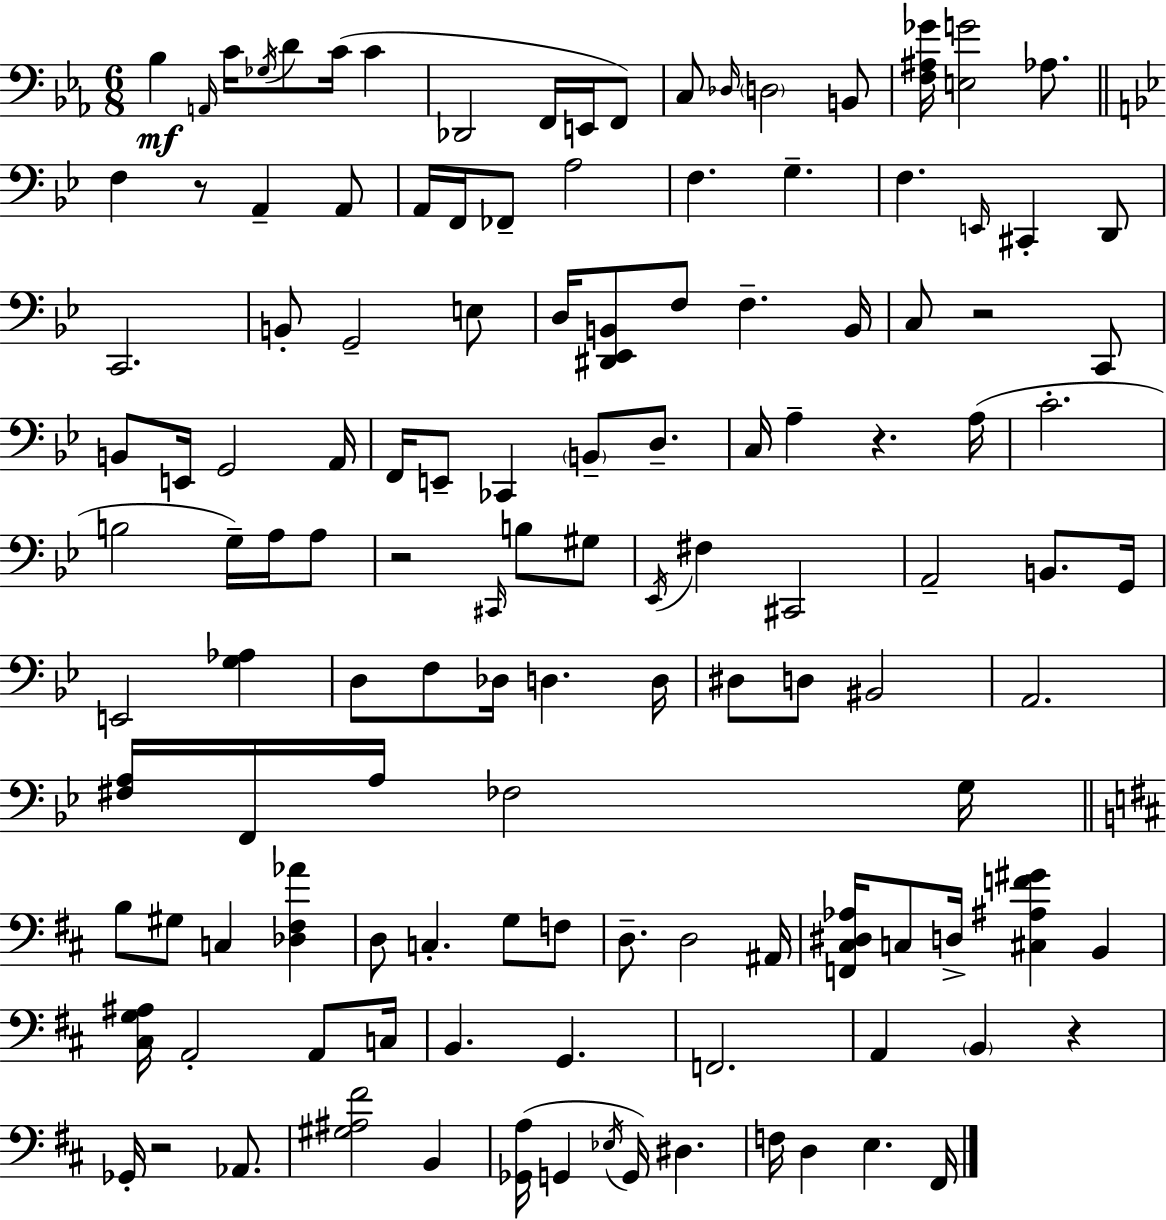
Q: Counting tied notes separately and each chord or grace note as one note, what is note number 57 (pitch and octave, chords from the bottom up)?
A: G3